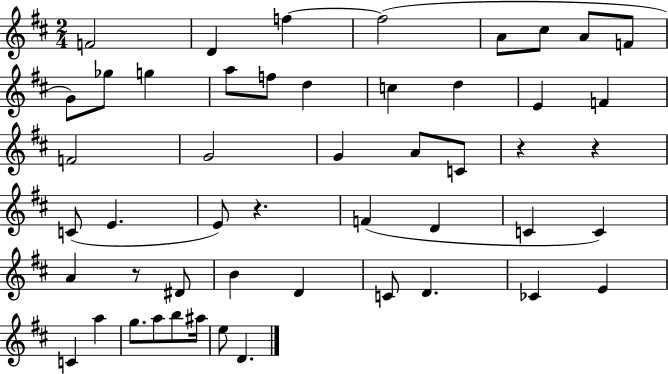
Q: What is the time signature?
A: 2/4